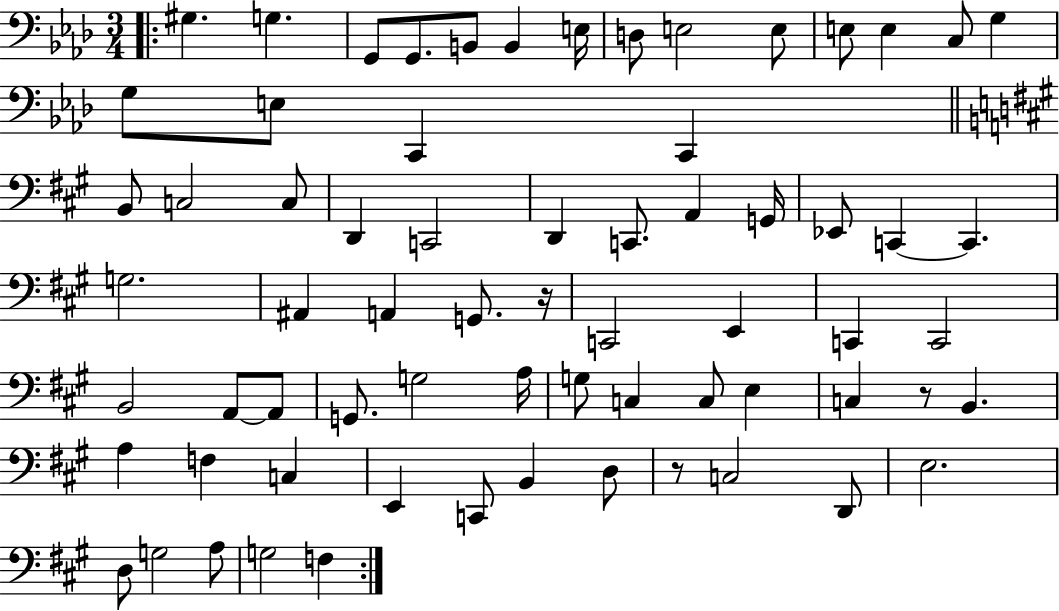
G#3/q. G3/q. G2/e G2/e. B2/e B2/q E3/s D3/e E3/h E3/e E3/e E3/q C3/e G3/q G3/e E3/e C2/q C2/q B2/e C3/h C3/e D2/q C2/h D2/q C2/e. A2/q G2/s Eb2/e C2/q C2/q. G3/h. A#2/q A2/q G2/e. R/s C2/h E2/q C2/q C2/h B2/h A2/e A2/e G2/e. G3/h A3/s G3/e C3/q C3/e E3/q C3/q R/e B2/q. A3/q F3/q C3/q E2/q C2/e B2/q D3/e R/e C3/h D2/e E3/h. D3/e G3/h A3/e G3/h F3/q